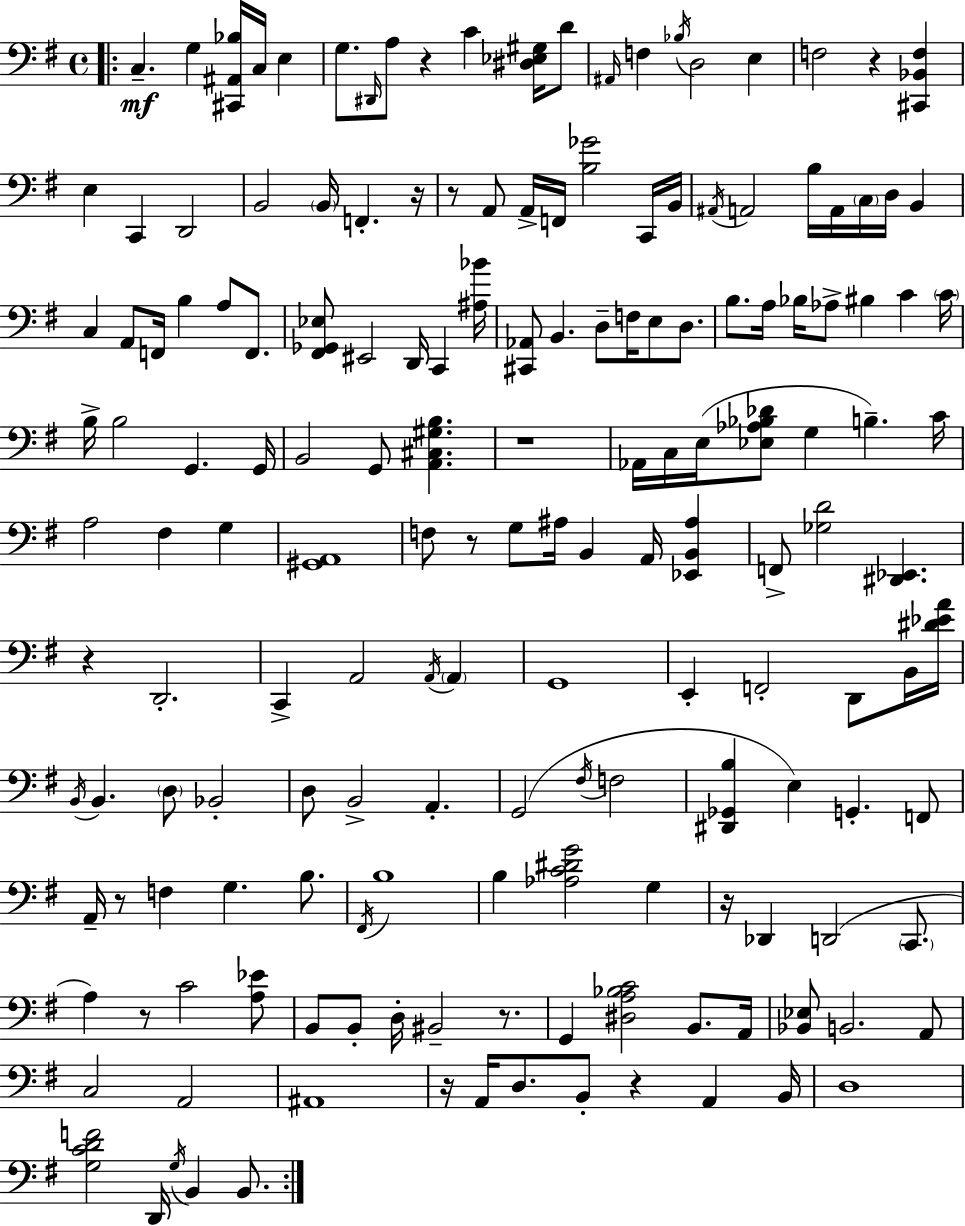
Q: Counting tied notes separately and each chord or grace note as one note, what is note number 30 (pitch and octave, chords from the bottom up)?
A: B2